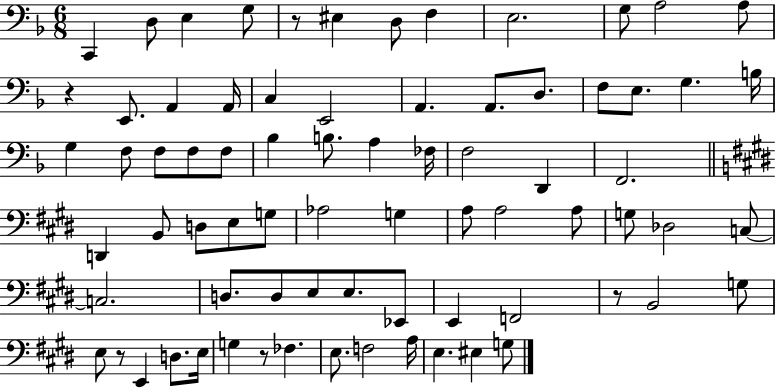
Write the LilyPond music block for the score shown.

{
  \clef bass
  \numericTimeSignature
  \time 6/8
  \key f \major
  c,4 d8 e4 g8 | r8 eis4 d8 f4 | e2. | g8 a2 a8 | \break r4 e,8. a,4 a,16 | c4 e,2 | a,4. a,8. d8. | f8 e8. g4. b16 | \break g4 f8 f8 f8 f8 | bes4 b8. a4 fes16 | f2 d,4 | f,2. | \break \bar "||" \break \key e \major d,4 b,8 d8 e8 g8 | aes2 g4 | a8 a2 a8 | g8 des2 c8~ | \break c2. | d8. d8 e8 e8. ees,8 | e,4 f,2 | r8 b,2 g8 | \break e8 r8 e,4 d8. e16 | g4 r8 fes4. | e8. f2 a16 | e4. eis4 g8 | \break \bar "|."
}